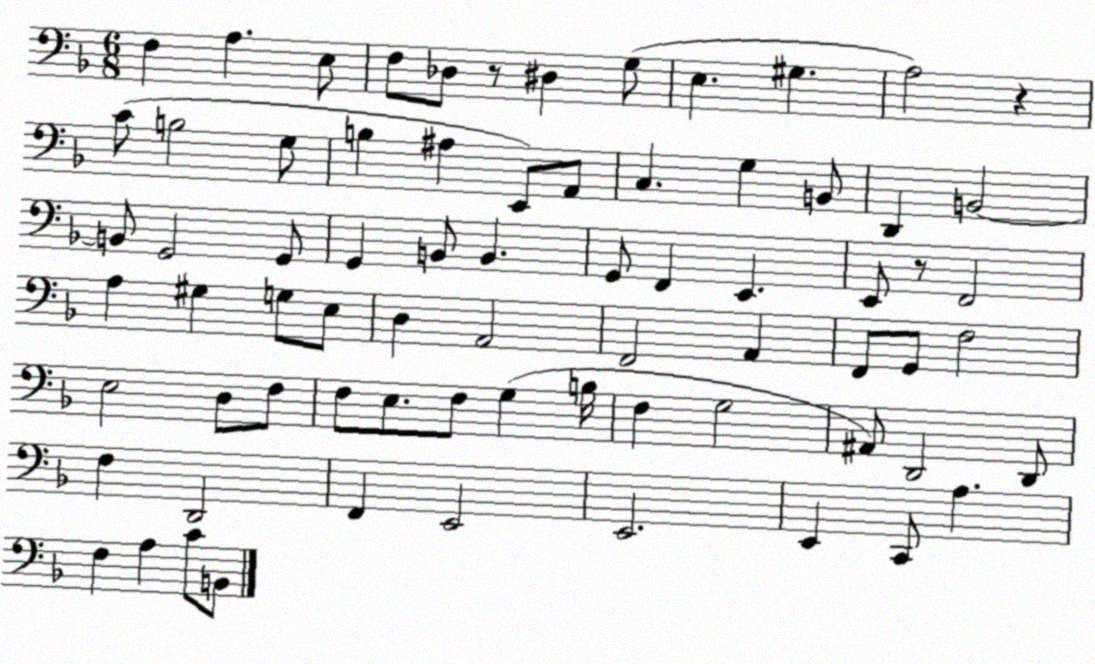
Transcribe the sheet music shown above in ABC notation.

X:1
T:
M:6/8
L:1/8
K:F clef=bass
F,2 A,3 E, | F, _D, z ^D,2 (G, | E,3 ^G,3 | A,4) z2 |
(C =B,4 G, | =B,2 ^A,2 E,,) =A,, | C,3 G,2 =B,, | D,,2 =B,,4- |
=B,, G,,4 G,, | G,,2 =B,, =B,,3 | G,, F,,2 E,,3 | E,, z F,,4 |
A,2 ^G,2 =G, E, | D,2 A,,4 | F,,4 A,,2 | F,, G,, F,4 |
E,4 D, F, | F, E,3/2 F, (G,2 =B,/2 | F,2 G,4 | ^A,,) D,,4 D,, |
F,2 D,,4 | F,,2 E,,4 | E,,6 | E,,2 C,, A,3 |
F,2 A,2 C =B,, |]